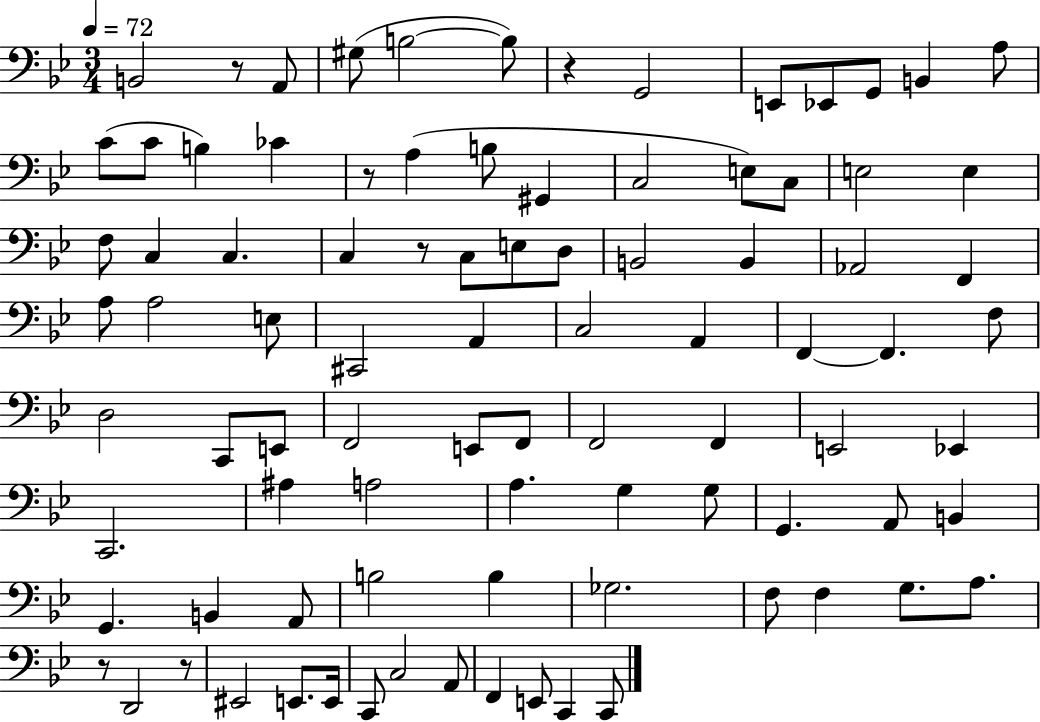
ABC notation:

X:1
T:
M:3/4
L:1/8
Q:1/4=72
K:Bb clef=bass
=B,,4 z A,, | (^G, =B,4- =B,) | z2 G,,4 | =E,, _E,, G,, =B,,2 A, |
(C C =B,2) _C2 | z (A,2 =B, ^G,,2 | C,4 =E,) C, | =E,4 =E,2 |
F, C,2 C,3 | C,2 z C, =E, D, | =B,,4 =B,,2 | _A,,4 F,,2 |
A, A,4 =E, | ^C,,4 A,,2 | C,4 A,,2 | F,,2- F,,3 F, |
D,4 C,, =E,, | F,,4 =E,, F,, | F,,4 F,,2 | =E,,4 _E,,2 |
C,,6 | ^A,2 =A,4 | A,3 G,2 G, | G,,3 A,, =B,,2 |
G,,3 =B,,2 A,, | =B,4 =B,2 | _G,6 | F, F,2 G,3/2 A,3/2 |
z D,,4 z | ^E,,4 =E,,3/2 =E,,/2 | C,, C,4 A,, | F,,2 =E,, C,,2 C,, |]